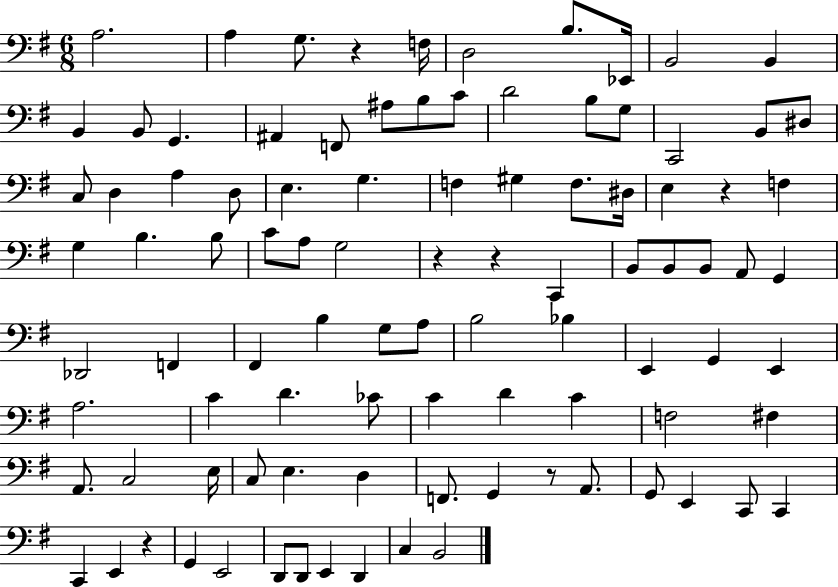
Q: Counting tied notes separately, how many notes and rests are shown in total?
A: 96